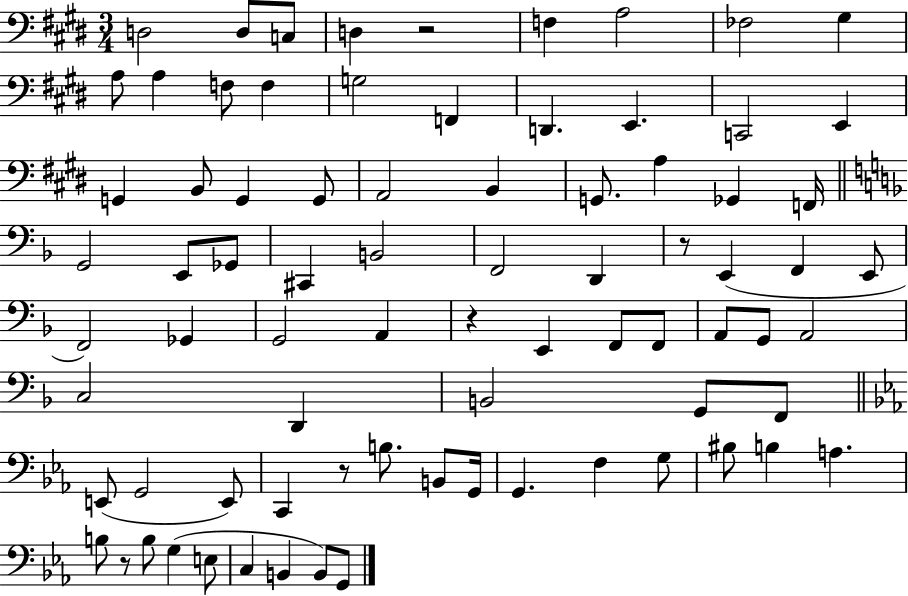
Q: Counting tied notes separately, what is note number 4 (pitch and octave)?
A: D3